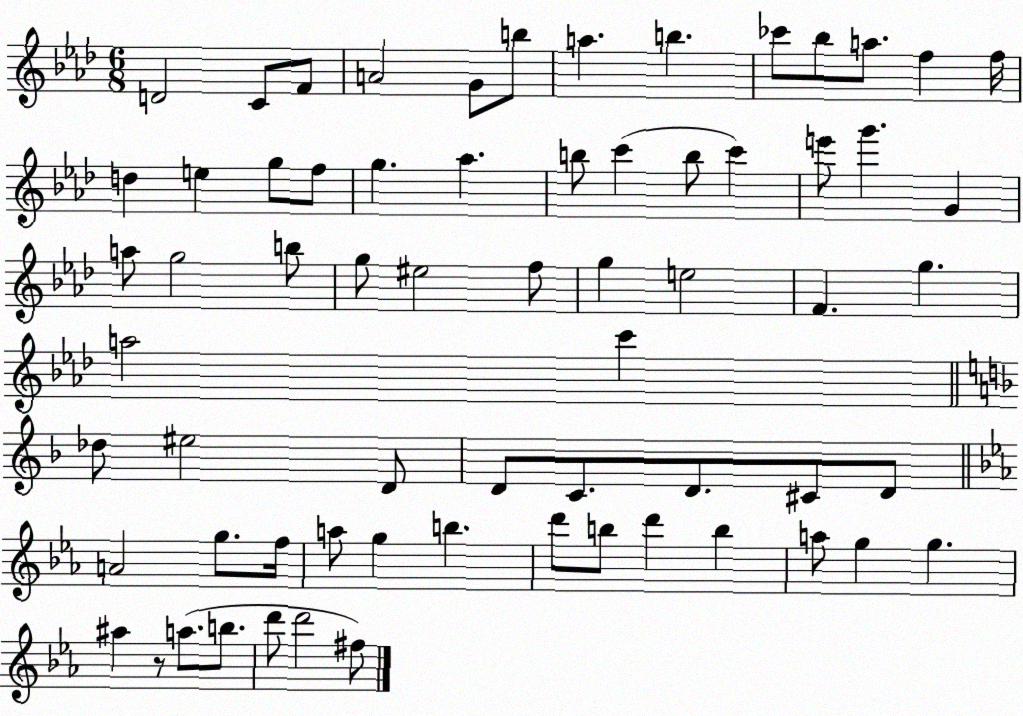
X:1
T:
M:6/8
L:1/8
K:Ab
=D4 C F | =A4 G =b | =a3 =b3 | _c' b =a3/2 f2 f/2 |
=d2 =e2 g f | g3 a3 | =b (c'2 =b c'2) | =e' g'3 G2 |
=a g4 =b | g ^e4 f | g2 =e4 | F3 g3 |
=a4 c'2 ||
K:Dm
_d ^e4 =D | D C3/2 D3/2 ^C D ||
K:Eb
=A4 g3/2 f/2 | =a g2 =b3 | d' =b d'2 =b2 | =a g2 g3 |
^a2 z (=a3/2 =b3/2 | d' d'4 ^f) |]